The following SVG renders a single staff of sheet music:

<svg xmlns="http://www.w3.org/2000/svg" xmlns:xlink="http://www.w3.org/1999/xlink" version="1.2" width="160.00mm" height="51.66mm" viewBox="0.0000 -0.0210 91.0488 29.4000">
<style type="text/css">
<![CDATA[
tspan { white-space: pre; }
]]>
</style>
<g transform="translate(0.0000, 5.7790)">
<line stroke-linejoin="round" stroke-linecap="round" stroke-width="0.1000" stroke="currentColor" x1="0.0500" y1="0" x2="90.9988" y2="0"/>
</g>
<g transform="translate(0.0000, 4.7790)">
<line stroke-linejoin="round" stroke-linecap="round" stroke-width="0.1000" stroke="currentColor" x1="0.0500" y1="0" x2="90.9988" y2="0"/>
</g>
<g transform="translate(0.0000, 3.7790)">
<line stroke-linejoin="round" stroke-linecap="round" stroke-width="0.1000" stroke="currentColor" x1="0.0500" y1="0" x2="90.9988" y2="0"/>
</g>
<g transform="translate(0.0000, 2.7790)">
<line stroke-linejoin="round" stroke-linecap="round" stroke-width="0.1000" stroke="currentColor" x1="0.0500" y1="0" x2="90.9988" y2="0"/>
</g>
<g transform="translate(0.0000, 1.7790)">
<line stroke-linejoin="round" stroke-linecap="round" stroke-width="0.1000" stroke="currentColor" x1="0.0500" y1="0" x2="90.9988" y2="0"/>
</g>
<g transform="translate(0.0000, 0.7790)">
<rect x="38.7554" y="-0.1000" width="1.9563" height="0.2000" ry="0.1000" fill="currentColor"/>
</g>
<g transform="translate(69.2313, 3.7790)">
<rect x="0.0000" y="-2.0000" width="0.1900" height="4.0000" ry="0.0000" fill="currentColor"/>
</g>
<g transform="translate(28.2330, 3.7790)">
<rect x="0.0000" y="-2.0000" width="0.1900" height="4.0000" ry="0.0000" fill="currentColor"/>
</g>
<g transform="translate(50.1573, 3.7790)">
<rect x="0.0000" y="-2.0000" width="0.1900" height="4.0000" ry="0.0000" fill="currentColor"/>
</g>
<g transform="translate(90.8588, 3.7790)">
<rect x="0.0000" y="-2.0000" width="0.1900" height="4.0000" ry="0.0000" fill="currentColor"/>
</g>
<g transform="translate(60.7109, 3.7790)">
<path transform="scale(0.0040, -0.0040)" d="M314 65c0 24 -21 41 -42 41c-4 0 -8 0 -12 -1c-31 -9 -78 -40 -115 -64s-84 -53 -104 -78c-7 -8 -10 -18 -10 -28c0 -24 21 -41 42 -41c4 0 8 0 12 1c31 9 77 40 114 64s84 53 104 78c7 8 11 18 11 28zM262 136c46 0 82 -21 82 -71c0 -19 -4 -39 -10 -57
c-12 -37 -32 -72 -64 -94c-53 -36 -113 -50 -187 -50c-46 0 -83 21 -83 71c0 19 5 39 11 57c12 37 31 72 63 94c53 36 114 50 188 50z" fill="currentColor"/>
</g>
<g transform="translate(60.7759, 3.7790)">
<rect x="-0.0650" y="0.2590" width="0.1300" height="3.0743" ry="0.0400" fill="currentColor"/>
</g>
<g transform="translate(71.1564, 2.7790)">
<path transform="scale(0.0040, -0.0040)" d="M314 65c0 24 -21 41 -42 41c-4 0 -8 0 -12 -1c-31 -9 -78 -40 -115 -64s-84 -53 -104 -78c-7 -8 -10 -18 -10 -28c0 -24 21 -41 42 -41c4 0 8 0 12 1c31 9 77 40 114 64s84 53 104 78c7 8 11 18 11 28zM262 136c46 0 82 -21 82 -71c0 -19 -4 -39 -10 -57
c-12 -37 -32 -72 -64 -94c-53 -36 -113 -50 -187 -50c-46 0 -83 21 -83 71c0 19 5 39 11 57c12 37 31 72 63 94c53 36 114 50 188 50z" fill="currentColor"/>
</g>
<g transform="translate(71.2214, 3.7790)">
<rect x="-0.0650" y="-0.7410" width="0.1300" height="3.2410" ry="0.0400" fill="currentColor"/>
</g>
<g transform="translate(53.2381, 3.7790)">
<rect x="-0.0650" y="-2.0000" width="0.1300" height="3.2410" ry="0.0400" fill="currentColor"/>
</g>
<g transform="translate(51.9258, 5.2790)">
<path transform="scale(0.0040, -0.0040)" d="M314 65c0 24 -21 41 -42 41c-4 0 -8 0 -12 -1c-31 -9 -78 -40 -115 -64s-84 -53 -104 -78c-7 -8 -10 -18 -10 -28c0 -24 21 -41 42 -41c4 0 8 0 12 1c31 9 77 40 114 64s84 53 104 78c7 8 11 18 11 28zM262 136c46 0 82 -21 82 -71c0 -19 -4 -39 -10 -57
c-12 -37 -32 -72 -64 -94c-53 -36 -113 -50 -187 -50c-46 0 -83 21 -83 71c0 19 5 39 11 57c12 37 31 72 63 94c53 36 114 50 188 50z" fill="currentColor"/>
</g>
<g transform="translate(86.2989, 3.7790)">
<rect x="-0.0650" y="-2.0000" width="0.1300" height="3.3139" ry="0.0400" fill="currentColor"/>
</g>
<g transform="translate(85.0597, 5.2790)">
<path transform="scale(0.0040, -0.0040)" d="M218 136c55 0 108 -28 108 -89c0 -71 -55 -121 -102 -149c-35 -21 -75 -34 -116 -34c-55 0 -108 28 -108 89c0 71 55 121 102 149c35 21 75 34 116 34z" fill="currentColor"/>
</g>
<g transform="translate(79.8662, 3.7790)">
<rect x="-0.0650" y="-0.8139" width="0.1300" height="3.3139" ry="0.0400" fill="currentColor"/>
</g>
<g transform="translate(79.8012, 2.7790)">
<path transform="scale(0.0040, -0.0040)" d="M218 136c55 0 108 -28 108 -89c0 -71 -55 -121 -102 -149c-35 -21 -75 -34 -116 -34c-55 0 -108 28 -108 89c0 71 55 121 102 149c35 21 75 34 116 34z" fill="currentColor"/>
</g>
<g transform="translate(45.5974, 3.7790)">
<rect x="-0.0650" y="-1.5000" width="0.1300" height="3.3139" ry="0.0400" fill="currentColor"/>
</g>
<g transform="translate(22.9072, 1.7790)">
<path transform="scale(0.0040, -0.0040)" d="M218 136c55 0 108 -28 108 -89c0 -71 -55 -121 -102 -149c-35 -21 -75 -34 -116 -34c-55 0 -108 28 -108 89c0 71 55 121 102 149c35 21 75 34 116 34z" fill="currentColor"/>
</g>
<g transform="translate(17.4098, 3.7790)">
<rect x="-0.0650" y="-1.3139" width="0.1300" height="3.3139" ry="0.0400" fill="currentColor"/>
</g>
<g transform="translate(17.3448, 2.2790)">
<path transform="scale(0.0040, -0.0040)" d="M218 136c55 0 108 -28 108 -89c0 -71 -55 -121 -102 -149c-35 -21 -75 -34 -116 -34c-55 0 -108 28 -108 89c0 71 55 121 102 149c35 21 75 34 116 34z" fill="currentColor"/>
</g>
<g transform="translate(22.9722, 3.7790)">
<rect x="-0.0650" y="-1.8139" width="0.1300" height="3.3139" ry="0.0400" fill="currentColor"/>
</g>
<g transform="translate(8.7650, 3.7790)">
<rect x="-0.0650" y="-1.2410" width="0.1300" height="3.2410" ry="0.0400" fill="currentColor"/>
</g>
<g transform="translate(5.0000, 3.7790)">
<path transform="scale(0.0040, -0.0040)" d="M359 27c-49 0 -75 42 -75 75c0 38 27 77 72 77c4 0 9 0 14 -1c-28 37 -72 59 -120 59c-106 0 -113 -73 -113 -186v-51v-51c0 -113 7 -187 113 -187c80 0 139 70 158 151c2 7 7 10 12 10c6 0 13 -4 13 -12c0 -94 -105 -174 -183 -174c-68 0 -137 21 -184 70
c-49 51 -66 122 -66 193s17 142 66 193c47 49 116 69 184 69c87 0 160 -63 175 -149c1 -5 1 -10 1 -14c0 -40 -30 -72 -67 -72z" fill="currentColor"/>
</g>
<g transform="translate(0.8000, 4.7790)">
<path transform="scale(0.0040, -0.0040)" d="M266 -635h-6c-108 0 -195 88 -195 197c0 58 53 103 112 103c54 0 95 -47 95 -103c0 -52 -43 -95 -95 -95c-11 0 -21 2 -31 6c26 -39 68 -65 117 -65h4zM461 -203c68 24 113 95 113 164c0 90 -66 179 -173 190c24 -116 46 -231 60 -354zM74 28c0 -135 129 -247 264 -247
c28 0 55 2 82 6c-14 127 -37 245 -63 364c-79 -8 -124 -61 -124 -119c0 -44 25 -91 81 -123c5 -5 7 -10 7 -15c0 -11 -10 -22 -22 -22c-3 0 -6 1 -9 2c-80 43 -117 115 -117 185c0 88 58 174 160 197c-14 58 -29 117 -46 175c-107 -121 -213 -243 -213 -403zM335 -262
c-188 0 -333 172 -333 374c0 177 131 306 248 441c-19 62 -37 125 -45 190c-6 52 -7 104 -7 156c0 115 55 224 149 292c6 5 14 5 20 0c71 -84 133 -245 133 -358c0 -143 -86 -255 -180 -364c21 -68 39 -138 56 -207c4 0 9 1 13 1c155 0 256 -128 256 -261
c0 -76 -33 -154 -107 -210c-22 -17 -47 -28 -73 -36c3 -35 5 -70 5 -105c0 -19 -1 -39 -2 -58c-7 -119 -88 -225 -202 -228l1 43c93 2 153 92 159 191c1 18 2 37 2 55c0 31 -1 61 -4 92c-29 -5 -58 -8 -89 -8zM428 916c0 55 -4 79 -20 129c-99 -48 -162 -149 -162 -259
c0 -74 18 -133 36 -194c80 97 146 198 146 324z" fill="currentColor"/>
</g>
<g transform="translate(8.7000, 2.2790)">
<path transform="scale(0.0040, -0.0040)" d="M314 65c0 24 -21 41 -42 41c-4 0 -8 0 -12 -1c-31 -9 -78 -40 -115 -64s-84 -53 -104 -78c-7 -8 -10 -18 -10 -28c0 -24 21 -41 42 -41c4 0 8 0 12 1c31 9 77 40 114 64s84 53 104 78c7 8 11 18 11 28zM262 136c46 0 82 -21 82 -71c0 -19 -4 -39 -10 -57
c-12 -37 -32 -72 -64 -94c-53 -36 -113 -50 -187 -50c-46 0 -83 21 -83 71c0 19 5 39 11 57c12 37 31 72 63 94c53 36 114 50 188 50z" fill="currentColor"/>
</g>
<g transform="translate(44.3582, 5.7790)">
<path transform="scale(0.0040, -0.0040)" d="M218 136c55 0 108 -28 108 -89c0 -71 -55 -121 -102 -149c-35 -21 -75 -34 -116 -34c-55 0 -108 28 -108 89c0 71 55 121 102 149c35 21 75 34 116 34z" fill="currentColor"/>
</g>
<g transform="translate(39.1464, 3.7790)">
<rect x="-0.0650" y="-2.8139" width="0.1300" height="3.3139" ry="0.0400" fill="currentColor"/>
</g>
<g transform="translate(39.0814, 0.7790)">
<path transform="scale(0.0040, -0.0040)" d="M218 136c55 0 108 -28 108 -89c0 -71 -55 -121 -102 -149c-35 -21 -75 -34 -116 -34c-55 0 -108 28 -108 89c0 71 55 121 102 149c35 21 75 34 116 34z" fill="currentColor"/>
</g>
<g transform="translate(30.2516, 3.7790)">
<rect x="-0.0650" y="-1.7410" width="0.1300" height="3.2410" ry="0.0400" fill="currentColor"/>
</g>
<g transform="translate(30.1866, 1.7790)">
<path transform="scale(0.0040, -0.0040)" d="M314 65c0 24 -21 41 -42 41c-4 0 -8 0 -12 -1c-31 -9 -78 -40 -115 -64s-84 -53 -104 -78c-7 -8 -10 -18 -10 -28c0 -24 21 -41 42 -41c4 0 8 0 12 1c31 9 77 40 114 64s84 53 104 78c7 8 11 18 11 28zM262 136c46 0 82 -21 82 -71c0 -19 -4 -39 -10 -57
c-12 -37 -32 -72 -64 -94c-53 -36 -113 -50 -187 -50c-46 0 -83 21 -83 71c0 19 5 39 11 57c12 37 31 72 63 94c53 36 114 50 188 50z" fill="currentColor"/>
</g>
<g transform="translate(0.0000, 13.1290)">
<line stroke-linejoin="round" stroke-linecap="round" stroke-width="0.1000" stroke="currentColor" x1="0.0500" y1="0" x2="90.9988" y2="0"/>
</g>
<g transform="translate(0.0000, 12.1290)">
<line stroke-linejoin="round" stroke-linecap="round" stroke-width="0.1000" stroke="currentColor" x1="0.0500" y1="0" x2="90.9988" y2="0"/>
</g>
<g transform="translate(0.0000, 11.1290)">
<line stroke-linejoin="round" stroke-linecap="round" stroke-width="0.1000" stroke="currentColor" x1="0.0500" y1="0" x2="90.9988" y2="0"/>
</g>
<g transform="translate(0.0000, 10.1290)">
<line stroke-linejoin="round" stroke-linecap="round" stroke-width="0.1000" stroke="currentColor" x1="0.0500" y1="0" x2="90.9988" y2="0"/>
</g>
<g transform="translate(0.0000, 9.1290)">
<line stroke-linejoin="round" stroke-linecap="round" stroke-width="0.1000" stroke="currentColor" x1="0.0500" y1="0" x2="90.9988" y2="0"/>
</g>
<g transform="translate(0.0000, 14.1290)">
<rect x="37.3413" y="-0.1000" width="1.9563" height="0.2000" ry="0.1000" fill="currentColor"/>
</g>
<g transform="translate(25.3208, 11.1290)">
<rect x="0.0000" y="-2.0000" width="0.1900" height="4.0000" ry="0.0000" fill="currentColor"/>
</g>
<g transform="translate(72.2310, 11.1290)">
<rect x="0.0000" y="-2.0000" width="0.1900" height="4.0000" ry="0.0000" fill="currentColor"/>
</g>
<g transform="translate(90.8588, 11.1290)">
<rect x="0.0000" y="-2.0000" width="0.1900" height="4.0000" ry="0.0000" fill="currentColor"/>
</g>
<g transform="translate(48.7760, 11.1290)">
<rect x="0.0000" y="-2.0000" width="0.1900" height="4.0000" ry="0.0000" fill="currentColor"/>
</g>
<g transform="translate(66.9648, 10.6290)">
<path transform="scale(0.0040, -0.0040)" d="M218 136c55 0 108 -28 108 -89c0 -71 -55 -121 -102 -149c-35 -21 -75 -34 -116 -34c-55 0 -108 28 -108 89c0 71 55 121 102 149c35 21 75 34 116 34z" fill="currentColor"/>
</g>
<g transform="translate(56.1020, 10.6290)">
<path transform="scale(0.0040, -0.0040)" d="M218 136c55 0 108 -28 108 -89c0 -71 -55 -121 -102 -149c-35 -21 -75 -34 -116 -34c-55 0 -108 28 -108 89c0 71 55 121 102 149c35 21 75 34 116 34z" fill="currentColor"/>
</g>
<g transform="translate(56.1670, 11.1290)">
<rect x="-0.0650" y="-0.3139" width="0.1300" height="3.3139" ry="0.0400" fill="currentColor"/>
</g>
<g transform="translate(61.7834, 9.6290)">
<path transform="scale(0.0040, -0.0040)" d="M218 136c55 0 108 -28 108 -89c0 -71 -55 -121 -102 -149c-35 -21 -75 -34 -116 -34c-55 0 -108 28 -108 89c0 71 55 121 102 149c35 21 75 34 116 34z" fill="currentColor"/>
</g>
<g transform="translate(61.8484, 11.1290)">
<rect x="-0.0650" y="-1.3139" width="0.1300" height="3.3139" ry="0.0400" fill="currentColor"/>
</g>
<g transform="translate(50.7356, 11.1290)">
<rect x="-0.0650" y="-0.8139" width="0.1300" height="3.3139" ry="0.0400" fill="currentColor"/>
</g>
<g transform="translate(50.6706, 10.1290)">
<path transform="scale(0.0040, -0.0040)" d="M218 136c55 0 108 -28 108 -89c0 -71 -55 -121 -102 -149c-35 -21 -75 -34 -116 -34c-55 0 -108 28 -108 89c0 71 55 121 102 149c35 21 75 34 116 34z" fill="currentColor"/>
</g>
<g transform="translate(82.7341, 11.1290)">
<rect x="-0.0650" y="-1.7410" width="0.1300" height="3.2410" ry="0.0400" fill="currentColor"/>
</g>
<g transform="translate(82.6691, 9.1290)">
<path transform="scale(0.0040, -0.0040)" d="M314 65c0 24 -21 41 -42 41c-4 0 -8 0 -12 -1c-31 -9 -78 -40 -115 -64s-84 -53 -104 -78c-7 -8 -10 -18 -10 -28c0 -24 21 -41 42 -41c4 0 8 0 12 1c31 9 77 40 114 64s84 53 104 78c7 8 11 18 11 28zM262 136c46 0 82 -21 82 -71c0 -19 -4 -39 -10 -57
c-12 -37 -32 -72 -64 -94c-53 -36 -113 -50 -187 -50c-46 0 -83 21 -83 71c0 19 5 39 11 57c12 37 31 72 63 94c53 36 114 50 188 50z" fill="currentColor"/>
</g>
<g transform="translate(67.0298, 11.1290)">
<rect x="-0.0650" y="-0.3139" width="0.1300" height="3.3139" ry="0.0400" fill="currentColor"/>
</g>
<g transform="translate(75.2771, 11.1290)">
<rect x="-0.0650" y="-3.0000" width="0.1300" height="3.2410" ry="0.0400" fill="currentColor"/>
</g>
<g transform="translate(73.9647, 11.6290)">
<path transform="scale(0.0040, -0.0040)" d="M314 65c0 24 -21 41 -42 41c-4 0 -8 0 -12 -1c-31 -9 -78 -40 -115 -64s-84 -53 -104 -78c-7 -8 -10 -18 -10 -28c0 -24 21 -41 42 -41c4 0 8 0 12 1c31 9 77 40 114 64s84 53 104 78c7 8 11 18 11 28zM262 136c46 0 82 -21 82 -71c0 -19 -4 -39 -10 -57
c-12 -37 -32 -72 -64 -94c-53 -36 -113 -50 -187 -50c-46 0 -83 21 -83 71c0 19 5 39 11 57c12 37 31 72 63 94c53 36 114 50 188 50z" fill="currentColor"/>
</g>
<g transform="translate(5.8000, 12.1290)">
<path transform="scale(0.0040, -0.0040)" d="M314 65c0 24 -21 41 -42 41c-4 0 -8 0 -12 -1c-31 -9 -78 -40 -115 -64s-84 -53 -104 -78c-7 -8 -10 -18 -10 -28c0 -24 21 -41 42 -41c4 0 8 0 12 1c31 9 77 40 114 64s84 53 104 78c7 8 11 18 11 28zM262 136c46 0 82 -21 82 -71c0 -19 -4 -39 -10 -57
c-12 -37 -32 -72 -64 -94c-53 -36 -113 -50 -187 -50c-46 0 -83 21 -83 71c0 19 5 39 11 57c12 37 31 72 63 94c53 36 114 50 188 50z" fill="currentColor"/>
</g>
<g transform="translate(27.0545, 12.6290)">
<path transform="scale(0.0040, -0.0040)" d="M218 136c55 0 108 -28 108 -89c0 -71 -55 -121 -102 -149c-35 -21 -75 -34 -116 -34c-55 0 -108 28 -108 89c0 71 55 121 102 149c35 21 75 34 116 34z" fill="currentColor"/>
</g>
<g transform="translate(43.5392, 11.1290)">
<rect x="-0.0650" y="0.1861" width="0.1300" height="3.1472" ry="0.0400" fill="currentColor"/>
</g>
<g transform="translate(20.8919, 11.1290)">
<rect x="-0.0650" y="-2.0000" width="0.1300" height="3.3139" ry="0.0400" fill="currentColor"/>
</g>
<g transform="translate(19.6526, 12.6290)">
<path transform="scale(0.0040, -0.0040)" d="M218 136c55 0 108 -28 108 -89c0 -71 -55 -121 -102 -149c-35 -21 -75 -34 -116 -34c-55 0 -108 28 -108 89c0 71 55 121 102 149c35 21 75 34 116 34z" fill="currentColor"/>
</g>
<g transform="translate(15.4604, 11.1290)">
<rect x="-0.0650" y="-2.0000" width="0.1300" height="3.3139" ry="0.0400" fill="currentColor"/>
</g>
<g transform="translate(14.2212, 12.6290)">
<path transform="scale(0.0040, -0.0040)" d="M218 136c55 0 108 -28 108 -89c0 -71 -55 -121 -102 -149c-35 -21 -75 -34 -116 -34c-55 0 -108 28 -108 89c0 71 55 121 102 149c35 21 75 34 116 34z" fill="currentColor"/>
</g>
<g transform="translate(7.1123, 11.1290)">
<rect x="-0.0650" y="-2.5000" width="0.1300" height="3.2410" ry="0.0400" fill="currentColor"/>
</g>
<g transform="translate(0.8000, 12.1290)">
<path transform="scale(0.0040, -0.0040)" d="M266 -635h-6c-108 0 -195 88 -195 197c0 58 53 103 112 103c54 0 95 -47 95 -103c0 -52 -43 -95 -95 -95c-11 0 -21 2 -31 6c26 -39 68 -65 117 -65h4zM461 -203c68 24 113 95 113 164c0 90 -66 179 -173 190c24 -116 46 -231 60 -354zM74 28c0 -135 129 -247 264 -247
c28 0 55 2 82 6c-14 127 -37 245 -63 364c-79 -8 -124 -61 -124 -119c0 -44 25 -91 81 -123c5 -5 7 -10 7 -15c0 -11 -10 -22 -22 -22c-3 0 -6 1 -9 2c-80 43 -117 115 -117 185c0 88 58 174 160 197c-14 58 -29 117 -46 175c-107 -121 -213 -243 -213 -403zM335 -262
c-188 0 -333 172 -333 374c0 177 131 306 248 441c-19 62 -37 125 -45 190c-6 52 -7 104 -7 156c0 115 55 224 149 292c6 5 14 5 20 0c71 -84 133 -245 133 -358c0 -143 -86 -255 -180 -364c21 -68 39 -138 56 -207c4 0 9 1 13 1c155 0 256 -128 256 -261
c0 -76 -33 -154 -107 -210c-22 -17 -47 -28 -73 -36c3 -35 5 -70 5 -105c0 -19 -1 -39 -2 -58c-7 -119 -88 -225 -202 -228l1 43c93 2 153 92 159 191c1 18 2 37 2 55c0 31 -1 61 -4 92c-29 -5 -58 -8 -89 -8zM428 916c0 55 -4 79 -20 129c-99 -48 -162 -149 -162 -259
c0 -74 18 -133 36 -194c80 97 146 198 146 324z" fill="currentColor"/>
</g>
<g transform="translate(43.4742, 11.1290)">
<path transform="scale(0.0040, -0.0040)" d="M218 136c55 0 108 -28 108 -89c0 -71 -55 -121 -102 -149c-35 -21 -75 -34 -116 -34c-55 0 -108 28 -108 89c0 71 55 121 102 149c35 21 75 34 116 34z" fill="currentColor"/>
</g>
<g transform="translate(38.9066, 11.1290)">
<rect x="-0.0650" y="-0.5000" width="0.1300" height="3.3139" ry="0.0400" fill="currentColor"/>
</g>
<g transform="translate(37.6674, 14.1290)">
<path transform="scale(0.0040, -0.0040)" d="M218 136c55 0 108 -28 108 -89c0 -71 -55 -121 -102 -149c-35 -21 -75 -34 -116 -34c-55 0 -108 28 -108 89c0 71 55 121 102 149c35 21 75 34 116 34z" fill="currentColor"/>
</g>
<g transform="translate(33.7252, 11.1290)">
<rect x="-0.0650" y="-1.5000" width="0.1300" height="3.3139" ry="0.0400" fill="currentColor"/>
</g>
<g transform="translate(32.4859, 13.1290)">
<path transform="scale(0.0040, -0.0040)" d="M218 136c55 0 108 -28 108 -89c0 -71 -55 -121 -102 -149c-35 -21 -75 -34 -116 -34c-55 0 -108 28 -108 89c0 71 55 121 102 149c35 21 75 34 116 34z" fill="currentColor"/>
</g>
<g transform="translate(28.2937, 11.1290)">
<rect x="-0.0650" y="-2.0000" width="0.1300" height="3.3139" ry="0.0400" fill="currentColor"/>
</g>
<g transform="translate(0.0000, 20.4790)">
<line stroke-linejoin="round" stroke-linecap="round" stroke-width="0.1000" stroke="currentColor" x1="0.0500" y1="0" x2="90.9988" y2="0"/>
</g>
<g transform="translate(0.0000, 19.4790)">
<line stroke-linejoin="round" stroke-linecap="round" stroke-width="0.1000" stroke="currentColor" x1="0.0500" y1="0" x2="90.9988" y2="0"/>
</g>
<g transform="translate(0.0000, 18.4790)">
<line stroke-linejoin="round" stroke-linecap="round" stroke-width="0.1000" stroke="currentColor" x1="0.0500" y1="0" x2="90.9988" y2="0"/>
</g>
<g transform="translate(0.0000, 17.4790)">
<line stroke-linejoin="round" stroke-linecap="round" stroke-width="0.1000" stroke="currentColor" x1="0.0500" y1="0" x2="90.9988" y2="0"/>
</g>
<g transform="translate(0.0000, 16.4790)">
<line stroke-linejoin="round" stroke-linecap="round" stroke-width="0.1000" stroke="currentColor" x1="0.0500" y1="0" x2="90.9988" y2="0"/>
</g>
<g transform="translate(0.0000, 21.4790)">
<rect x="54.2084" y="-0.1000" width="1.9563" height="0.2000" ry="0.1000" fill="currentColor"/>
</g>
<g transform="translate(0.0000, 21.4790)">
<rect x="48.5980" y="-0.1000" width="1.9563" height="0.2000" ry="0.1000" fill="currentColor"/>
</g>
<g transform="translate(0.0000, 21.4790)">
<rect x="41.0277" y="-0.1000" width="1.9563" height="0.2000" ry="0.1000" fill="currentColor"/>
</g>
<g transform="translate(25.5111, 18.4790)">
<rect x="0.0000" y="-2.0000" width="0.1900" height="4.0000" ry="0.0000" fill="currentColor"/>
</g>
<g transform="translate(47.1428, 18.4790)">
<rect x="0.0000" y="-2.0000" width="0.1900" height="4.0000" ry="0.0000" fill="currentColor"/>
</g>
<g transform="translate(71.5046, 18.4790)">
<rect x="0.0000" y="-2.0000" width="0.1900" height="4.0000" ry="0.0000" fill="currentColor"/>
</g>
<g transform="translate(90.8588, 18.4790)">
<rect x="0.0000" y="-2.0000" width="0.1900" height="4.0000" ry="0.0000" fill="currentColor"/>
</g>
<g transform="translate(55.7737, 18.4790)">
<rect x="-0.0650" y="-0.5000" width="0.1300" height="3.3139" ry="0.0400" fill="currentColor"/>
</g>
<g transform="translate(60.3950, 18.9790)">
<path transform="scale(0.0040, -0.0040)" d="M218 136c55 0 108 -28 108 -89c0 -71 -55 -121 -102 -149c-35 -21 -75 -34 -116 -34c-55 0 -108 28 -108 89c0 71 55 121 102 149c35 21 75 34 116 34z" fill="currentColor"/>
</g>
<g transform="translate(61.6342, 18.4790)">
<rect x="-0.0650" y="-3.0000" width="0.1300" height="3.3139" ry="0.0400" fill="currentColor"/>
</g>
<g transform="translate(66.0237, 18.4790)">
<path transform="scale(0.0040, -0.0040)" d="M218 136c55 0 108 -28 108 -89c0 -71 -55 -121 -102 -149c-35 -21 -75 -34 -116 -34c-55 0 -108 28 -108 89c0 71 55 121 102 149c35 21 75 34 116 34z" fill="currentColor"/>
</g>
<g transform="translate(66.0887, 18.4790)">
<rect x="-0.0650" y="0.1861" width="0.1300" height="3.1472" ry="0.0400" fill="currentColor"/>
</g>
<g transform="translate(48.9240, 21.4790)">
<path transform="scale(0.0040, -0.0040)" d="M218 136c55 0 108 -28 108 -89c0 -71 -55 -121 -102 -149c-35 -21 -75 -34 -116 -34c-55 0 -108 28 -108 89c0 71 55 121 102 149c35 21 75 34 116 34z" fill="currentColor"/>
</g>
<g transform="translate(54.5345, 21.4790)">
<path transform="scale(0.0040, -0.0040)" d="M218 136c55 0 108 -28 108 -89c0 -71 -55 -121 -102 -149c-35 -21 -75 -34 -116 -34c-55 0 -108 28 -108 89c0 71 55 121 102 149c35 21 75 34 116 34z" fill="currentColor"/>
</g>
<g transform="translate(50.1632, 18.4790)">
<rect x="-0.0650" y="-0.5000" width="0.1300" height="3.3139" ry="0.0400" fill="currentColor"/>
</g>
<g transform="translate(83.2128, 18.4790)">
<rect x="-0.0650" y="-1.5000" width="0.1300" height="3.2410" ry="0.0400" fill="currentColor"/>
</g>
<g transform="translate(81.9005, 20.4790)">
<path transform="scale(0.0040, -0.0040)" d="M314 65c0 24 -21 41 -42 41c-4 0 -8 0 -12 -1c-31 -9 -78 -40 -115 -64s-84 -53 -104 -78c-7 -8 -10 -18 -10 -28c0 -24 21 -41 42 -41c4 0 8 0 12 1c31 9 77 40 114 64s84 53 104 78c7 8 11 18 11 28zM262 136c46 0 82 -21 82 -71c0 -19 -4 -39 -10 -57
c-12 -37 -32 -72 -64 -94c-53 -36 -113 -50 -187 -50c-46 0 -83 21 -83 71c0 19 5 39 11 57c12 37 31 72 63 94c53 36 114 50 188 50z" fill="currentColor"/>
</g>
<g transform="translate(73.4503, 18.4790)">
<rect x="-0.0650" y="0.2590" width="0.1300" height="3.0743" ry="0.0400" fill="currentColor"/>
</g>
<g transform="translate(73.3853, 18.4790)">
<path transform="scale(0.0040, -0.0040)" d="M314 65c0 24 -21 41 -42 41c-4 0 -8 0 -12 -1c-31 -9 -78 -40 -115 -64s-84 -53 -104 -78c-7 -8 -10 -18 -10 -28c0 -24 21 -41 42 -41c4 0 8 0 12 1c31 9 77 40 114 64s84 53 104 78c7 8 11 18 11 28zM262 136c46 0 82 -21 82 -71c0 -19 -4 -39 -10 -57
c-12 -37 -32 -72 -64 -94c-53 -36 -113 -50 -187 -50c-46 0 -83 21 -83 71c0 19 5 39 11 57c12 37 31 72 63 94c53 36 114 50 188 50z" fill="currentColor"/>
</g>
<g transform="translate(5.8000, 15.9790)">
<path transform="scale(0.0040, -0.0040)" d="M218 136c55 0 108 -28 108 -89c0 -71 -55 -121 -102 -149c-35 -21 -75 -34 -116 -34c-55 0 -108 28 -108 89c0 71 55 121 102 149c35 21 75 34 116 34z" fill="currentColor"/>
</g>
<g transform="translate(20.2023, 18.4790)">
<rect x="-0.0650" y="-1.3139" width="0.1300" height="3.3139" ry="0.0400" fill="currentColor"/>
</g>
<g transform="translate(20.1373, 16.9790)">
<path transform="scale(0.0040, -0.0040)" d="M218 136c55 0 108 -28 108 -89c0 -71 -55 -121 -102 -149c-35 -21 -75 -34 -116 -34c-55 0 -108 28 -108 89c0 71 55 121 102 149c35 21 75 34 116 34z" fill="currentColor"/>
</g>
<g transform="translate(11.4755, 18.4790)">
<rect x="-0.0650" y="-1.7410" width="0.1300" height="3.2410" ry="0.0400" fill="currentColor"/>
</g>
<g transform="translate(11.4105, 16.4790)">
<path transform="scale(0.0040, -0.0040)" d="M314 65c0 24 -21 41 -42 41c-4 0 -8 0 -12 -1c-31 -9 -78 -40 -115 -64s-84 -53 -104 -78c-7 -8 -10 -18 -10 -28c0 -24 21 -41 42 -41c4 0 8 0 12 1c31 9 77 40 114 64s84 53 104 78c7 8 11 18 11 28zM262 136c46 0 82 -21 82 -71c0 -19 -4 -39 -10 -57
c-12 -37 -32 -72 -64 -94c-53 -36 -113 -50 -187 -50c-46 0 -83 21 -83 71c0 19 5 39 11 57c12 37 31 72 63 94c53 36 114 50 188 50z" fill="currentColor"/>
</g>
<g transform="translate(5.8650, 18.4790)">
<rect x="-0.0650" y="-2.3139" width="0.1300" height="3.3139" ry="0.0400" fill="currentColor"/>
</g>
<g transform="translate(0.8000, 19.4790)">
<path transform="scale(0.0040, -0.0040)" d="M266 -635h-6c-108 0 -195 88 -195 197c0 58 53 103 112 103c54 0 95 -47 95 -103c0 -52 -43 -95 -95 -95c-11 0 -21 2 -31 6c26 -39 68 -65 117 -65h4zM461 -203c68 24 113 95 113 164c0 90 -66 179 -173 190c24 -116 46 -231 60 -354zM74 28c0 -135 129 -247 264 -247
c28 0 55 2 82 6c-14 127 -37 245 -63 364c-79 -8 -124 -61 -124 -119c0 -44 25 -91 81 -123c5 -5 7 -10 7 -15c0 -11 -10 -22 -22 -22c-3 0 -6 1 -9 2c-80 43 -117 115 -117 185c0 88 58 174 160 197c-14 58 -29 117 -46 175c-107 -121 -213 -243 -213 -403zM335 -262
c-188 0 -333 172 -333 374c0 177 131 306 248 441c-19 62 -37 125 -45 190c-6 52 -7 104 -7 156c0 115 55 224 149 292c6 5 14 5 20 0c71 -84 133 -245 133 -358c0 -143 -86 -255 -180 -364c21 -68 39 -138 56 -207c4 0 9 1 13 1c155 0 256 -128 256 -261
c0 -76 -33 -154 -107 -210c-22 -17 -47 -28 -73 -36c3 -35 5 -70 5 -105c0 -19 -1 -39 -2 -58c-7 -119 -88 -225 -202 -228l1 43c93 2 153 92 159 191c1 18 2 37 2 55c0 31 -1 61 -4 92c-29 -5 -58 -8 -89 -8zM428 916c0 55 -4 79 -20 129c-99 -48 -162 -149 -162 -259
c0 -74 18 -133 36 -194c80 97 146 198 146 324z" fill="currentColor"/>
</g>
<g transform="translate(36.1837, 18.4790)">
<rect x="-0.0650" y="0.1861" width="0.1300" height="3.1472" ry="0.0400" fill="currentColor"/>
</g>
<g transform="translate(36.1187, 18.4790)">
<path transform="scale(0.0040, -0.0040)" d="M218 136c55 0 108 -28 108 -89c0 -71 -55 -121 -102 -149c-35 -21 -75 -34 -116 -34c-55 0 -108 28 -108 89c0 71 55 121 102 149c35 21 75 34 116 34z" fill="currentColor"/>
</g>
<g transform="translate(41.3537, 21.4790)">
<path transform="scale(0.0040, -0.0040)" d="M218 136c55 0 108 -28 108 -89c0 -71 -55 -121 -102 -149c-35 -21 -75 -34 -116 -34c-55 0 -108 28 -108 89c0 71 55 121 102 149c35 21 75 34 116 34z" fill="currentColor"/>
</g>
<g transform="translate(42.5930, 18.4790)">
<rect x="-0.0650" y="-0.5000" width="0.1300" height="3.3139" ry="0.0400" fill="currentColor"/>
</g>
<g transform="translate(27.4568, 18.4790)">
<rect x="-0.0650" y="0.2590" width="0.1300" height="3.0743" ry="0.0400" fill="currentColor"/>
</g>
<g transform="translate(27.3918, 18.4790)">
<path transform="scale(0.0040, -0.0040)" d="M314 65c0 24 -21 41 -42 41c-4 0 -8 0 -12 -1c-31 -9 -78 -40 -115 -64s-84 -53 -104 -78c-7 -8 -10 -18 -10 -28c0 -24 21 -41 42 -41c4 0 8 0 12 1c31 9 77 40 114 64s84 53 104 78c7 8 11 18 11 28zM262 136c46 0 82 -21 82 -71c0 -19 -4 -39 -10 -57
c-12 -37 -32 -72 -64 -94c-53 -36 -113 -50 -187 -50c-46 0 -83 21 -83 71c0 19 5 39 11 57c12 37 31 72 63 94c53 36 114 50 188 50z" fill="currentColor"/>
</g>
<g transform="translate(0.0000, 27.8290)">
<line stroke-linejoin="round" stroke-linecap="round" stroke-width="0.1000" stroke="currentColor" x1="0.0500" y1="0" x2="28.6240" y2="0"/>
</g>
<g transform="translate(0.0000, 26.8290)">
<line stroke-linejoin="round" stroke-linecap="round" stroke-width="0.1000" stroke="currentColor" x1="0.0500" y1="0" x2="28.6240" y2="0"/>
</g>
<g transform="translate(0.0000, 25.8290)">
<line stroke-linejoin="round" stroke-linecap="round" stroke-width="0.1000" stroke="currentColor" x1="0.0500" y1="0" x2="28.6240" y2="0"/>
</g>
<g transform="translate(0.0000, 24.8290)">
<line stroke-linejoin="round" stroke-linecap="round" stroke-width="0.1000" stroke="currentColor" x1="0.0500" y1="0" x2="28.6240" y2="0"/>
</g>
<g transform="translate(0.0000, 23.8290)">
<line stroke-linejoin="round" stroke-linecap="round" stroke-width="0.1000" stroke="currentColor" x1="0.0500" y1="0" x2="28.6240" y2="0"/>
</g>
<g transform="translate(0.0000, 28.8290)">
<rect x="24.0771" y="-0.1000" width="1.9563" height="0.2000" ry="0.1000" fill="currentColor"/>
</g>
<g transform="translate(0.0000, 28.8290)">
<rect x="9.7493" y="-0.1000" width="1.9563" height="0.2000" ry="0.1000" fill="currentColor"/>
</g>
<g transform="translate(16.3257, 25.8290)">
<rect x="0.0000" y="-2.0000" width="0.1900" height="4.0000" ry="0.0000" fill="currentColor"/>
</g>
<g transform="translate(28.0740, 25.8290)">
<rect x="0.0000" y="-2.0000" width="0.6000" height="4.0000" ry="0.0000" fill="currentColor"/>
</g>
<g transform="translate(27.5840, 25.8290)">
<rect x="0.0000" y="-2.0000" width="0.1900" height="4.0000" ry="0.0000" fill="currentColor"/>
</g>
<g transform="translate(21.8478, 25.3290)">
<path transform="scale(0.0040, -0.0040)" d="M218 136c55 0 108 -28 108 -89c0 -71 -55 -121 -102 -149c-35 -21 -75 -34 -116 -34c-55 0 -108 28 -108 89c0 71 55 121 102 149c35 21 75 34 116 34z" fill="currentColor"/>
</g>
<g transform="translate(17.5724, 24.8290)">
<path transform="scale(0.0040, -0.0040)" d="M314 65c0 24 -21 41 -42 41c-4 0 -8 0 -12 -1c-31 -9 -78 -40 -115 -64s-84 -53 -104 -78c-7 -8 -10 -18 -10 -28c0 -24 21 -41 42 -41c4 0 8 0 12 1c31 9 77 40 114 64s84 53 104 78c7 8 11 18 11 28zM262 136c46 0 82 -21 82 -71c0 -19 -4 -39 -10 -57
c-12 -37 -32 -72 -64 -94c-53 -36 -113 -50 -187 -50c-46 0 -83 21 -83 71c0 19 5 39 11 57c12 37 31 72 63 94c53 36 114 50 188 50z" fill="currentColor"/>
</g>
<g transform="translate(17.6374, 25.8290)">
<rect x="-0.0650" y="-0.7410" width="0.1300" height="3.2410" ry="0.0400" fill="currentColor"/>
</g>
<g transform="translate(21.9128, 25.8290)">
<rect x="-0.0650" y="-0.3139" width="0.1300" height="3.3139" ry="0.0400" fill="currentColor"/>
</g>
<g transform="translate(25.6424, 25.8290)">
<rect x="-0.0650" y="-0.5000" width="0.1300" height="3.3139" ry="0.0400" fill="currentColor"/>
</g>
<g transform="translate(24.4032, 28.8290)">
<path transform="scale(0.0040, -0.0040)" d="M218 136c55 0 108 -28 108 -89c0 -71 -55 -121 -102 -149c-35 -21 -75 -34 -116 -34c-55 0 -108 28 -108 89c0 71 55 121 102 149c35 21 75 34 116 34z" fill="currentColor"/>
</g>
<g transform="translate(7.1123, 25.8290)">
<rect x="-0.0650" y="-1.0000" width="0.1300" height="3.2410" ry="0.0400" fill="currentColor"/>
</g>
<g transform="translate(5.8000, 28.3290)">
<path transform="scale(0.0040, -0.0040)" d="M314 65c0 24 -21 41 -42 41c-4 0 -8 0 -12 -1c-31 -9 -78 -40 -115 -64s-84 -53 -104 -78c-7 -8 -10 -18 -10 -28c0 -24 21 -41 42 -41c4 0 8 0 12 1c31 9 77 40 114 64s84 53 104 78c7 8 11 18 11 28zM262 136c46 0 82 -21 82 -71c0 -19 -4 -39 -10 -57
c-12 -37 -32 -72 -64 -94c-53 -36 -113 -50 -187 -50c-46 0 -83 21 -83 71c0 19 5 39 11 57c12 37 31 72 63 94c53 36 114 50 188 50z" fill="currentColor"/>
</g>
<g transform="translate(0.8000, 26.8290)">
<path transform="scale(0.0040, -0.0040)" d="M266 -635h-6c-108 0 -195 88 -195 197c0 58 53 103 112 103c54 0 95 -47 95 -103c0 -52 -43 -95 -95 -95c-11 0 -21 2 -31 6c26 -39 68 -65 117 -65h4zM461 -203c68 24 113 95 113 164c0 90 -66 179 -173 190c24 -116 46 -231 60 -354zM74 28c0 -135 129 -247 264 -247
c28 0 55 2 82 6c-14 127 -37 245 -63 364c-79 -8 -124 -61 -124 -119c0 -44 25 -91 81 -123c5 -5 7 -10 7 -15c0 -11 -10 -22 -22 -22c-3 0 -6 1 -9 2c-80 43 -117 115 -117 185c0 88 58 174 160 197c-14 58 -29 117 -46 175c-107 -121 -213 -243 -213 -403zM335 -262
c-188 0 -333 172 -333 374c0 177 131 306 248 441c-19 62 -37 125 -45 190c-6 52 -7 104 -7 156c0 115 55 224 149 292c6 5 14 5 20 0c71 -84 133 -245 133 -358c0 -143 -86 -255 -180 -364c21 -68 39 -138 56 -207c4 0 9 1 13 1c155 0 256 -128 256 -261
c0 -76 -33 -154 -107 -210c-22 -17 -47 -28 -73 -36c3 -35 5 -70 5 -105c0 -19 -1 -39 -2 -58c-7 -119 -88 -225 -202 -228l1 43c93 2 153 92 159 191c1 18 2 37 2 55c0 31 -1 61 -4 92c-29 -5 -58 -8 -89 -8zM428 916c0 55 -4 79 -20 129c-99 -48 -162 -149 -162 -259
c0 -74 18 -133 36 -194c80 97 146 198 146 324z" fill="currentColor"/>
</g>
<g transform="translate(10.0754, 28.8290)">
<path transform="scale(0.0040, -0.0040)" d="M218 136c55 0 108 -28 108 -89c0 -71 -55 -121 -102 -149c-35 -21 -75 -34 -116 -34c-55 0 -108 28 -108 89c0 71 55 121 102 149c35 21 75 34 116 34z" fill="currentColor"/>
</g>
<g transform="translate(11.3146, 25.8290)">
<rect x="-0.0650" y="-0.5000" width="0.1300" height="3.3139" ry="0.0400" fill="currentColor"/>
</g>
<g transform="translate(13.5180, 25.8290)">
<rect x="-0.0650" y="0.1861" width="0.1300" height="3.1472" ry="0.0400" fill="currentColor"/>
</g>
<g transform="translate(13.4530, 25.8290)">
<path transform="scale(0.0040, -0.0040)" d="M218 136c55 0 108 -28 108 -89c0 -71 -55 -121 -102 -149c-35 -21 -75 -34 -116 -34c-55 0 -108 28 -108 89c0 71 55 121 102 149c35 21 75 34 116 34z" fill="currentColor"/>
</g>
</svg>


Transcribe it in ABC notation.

X:1
T:
M:C
L:1/8
K:C
e4 e2 f2 | f4 a2 E2 | F4 B4 | d4 d2 F2 |
G4 F2 F2 | F2 E2 C2 B2 | d2 c2 e2 c2 | A4 f4 |
g2 f4 e2 | B4 B2 C2 | C2 C2 A2 B2 | B4 E4 |
D4 C2 B2 | d4 c2 C2 |]